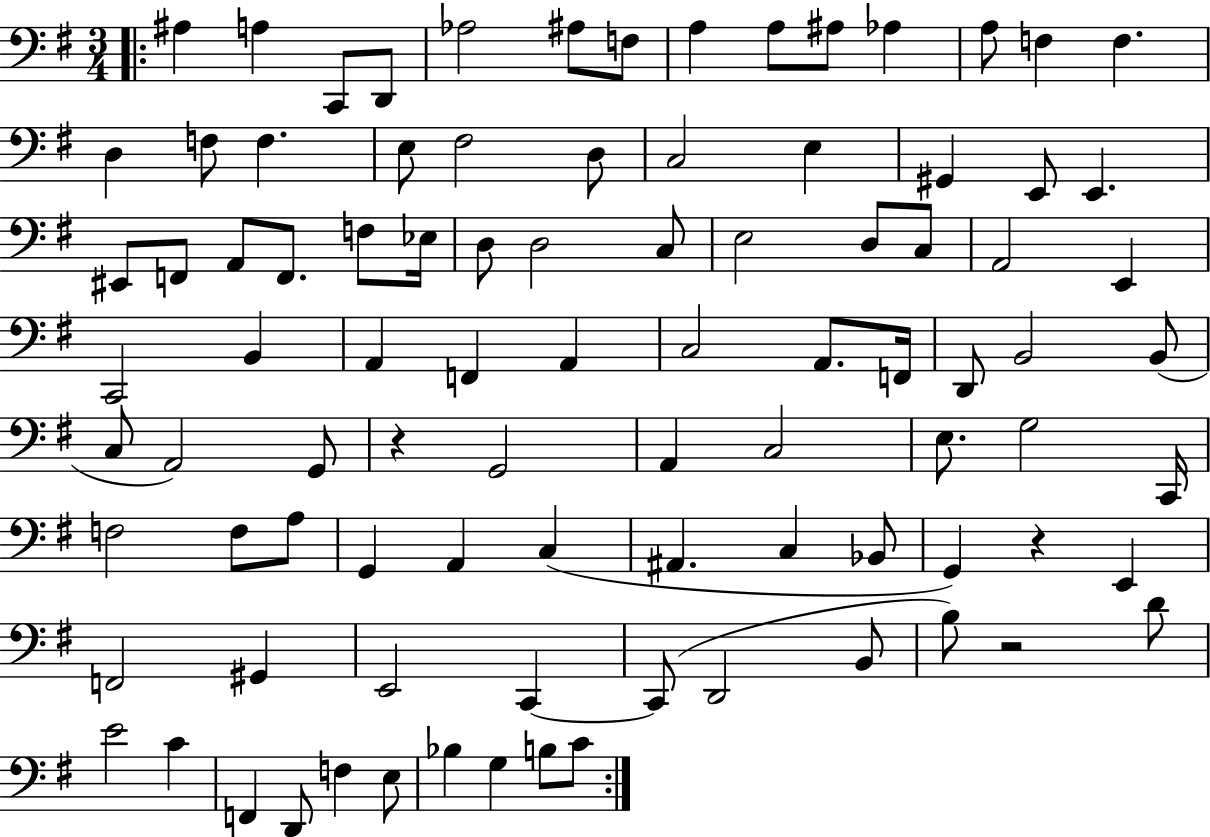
{
  \clef bass
  \numericTimeSignature
  \time 3/4
  \key g \major
  \repeat volta 2 { \bar ".|:" ais4 a4 c,8 d,8 | aes2 ais8 f8 | a4 a8 ais8 aes4 | a8 f4 f4. | \break d4 f8 f4. | e8 fis2 d8 | c2 e4 | gis,4 e,8 e,4. | \break eis,8 f,8 a,8 f,8. f8 ees16 | d8 d2 c8 | e2 d8 c8 | a,2 e,4 | \break c,2 b,4 | a,4 f,4 a,4 | c2 a,8. f,16 | d,8 b,2 b,8( | \break c8 a,2) g,8 | r4 g,2 | a,4 c2 | e8. g2 c,16 | \break f2 f8 a8 | g,4 a,4 c4( | ais,4. c4 bes,8 | g,4) r4 e,4 | \break f,2 gis,4 | e,2 c,4~ | c,8( d,2 b,8 | b8) r2 d'8 | \break e'2 c'4 | f,4 d,8 f4 e8 | bes4 g4 b8 c'8 | }
}